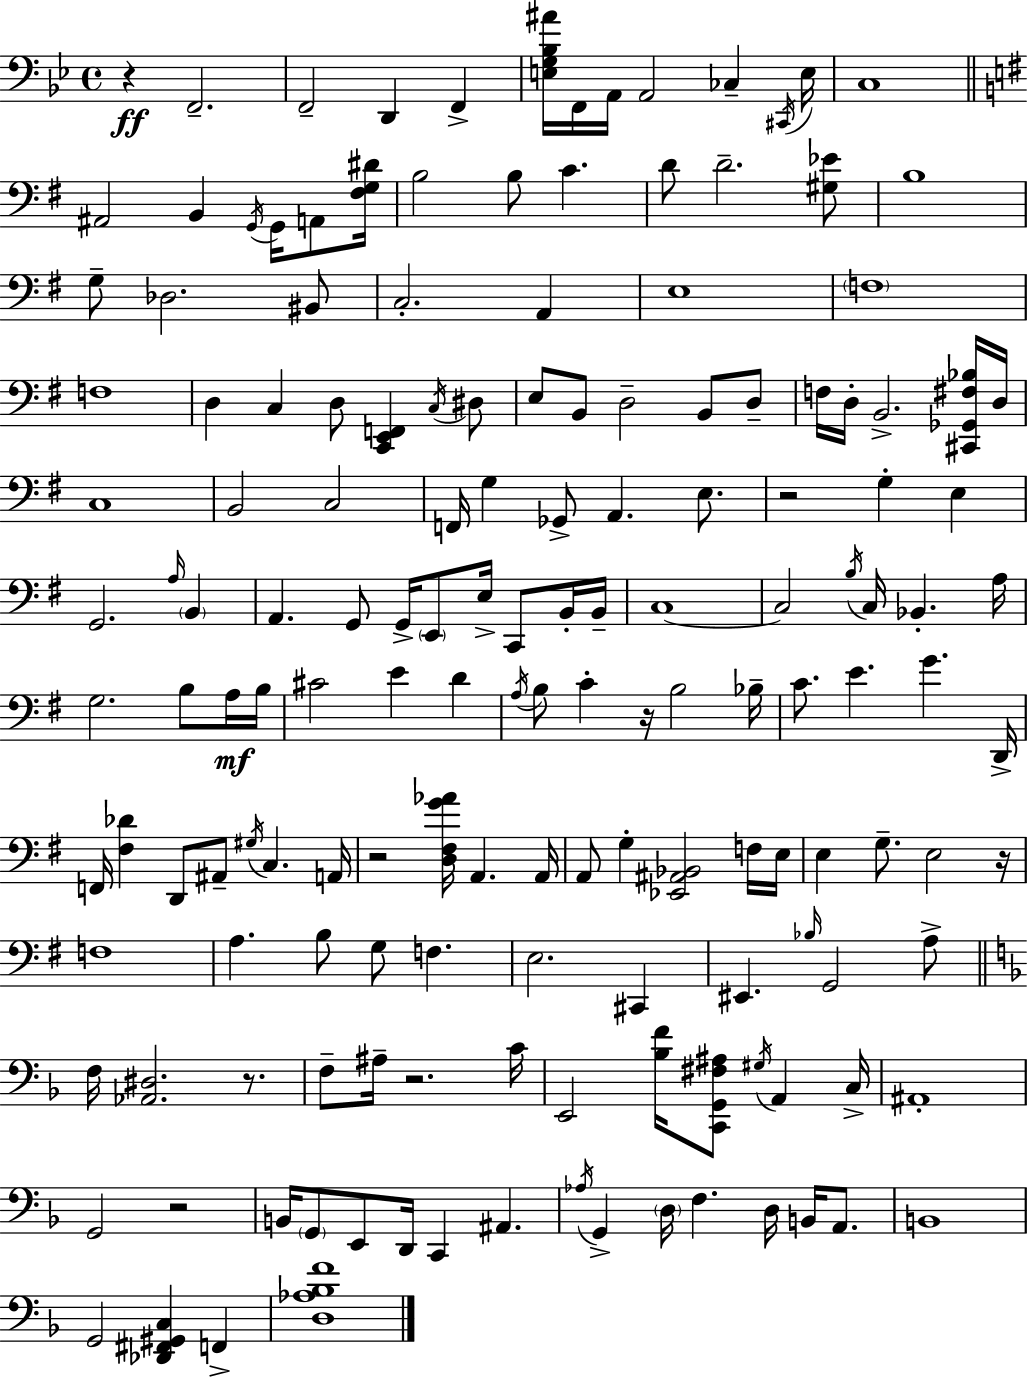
R/q F2/h. F2/h D2/q F2/q [E3,G3,Bb3,A#4]/s F2/s A2/s A2/h Cb3/q {C#2/s} E3/s C3/w A#2/h B2/q {G2/s} G2/s A2/e [F#3,G3,D#4]/s B3/h B3/e C4/q. D4/e D4/h. [G#3,Eb4]/e B3/w G3/e Db3/h. B#2/e C3/h. A2/q E3/w F3/w F3/w D3/q C3/q D3/e [C2,E2,F2]/q {C3/s} D#3/e E3/e B2/e D3/h B2/e D3/e F3/s D3/s B2/h. [C#2,Gb2,F#3,Bb3]/s D3/s C3/w B2/h C3/h F2/s G3/q Gb2/e A2/q. E3/e. R/h G3/q E3/q G2/h. {A3/s} B2/q A2/q. G2/e G2/s E2/e E3/s C2/e B2/s B2/s C3/w C3/h {B3/s} C3/s Bb2/q. A3/s G3/h. B3/e A3/s B3/s C#4/h E4/q D4/q {A3/s} B3/e C4/q R/s B3/h Bb3/s C4/e. E4/q. G4/q. D2/s F2/s [F#3,Db4]/q D2/e A#2/e {G#3/s} C3/q. A2/s R/h [D3,F#3,G4,Ab4]/s A2/q. A2/s A2/e G3/q [Eb2,A#2,Bb2]/h F3/s E3/s E3/q G3/e. E3/h R/s F3/w A3/q. B3/e G3/e F3/q. E3/h. C#2/q E#2/q. {Bb3/s} G2/h A3/e F3/s [Ab2,D#3]/h. R/e. F3/e A#3/s R/h. C4/s E2/h [Bb3,F4]/s [C2,G2,F#3,A#3]/e {G#3/s} A2/q C3/s A#2/w G2/h R/h B2/s G2/e E2/e D2/s C2/q A#2/q. {Ab3/s} G2/q D3/s F3/q. D3/s B2/s A2/e. B2/w G2/h [Db2,F#2,G#2,C3]/q F2/q [D3,Ab3,Bb3,F4]/w